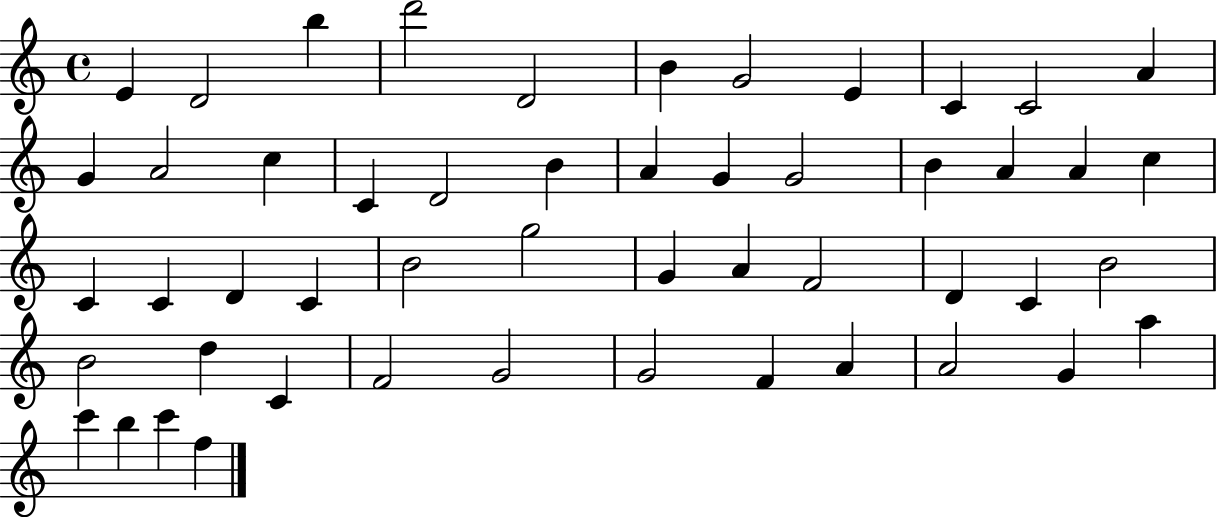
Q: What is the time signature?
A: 4/4